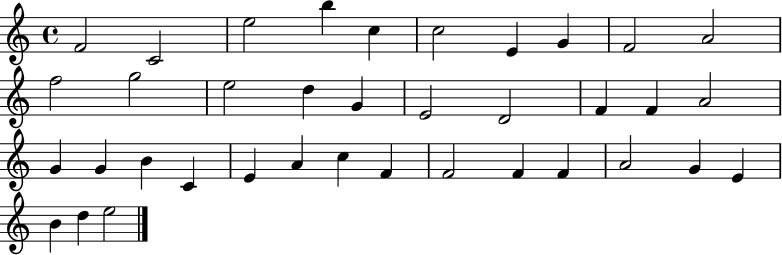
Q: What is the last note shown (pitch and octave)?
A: E5